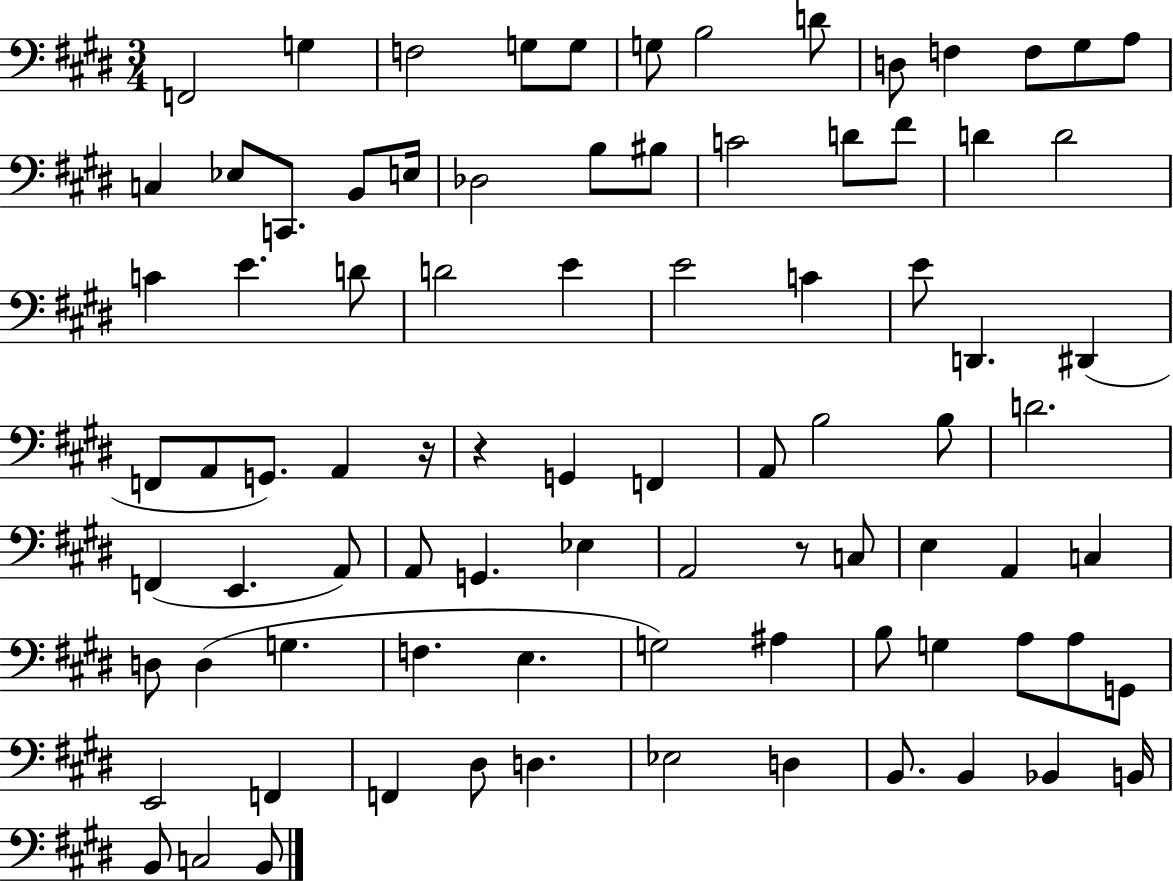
{
  \clef bass
  \numericTimeSignature
  \time 3/4
  \key e \major
  f,2 g4 | f2 g8 g8 | g8 b2 d'8 | d8 f4 f8 gis8 a8 | \break c4 ees8 c,8. b,8 e16 | des2 b8 bis8 | c'2 d'8 fis'8 | d'4 d'2 | \break c'4 e'4. d'8 | d'2 e'4 | e'2 c'4 | e'8 d,4. dis,4( | \break f,8 a,8 g,8.) a,4 r16 | r4 g,4 f,4 | a,8 b2 b8 | d'2. | \break f,4( e,4. a,8) | a,8 g,4. ees4 | a,2 r8 c8 | e4 a,4 c4 | \break d8 d4( g4. | f4. e4. | g2) ais4 | b8 g4 a8 a8 g,8 | \break e,2 f,4 | f,4 dis8 d4. | ees2 d4 | b,8. b,4 bes,4 b,16 | \break b,8 c2 b,8 | \bar "|."
}